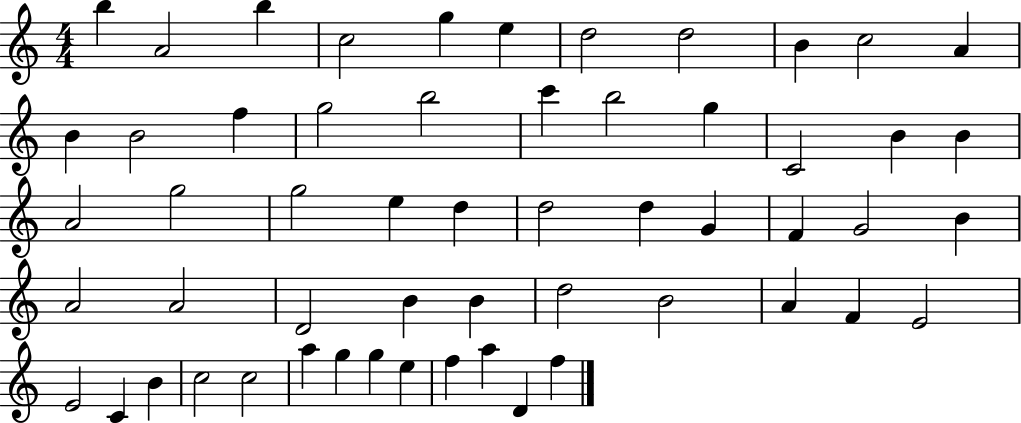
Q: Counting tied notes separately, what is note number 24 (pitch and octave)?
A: G5